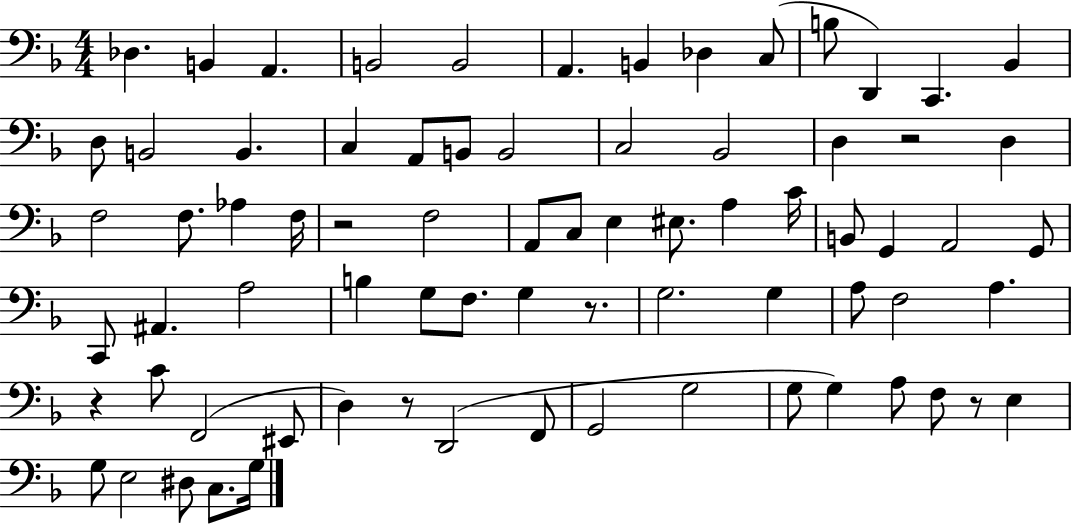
X:1
T:
M:4/4
L:1/8
K:F clef=bass
_D,3 =B,,2 A,,3 | =B,,4 =B,,4 | A,,3 =B,,2 _D,2 (C, | =B, D,,2) C,,3 _B,,2 |
D, =B,,4 =B,,3 | C,2 A,, =B,, =B,,4 | C,4 B,,4 | D,2 z4 D,2 |
F,4 F,3/2 _A,2 F,/2 | z4 F,4 | A,, C, E,2 ^E,3/2 A,2 C/2 | =B,, G,,2 A,,4 G,, |
C,, ^A,,3 =A,4 | =B,2 G, F,3/2 G,2 z3/2 | G,6 G,2 | A, F,4 A,3 |
z2 C (F,,4 ^E,, | D,2) z (D,,4 F,, | G,,4 G,4 | G, G,2) A, F, z E,2 |
G, E,4 ^D, C,3/2 G,/2 |]